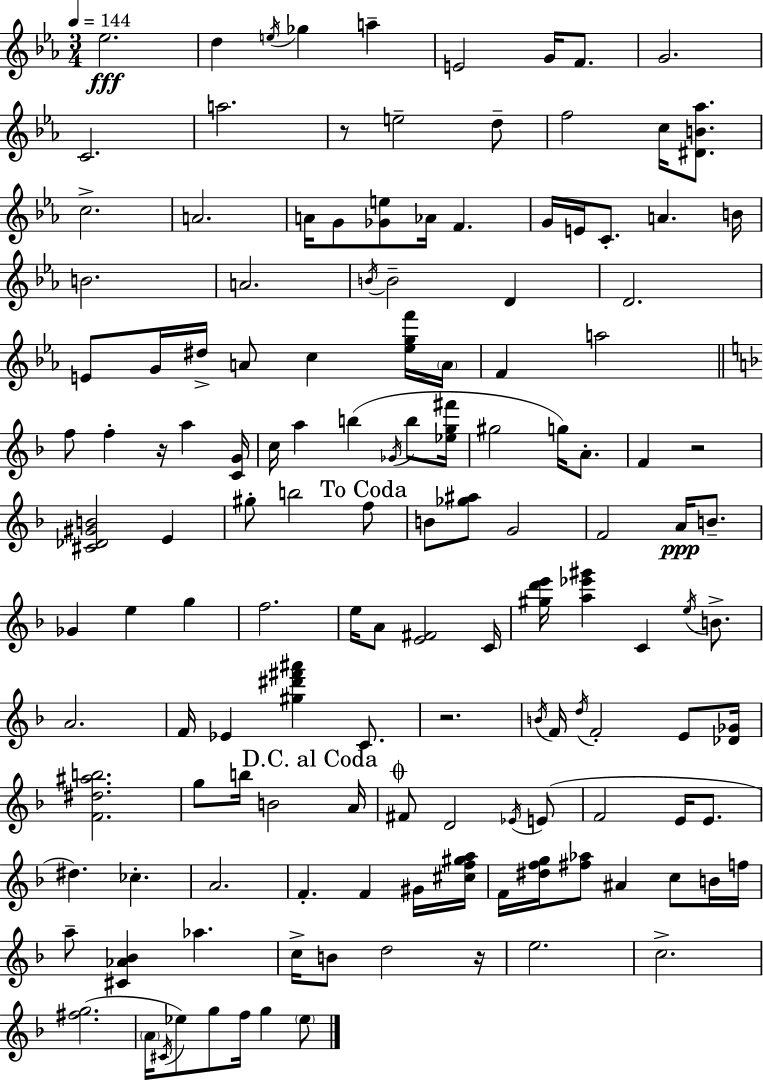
{
  \clef treble
  \numericTimeSignature
  \time 3/4
  \key ees \major
  \tempo 4 = 144
  ees''2.\fff | d''4 \acciaccatura { e''16 } ges''4 a''4-- | e'2 g'16 f'8. | g'2. | \break c'2. | a''2. | r8 e''2-- d''8-- | f''2 c''16 <dis' b' aes''>8. | \break c''2.-> | a'2. | a'16 g'8 <ges' e''>8 aes'16 f'4. | g'16 e'16 c'8.-. a'4. b'16 | \break b'2. | a'2. | \acciaccatura { b'16 } b'2-- d'4 | d'2. | \break e'8 g'16 dis''16-> a'8 c''4 <ees'' g'' f'''>16 \parenthesize a'16 | f'4 a''2 | \bar "||" \break \key d \minor f''8 f''4-. r16 a''4 <c' g'>16 | c''16 a''4 b''4( \acciaccatura { ges'16 } b''8 <ees'' g'' fis'''>16 | gis''2 g''16) a'8.-. | f'4 r2 | \break <cis' des' gis' b'>2 e'4 | gis''8-. b''2 f''8 | \once \override Score.RehearsalMark.break-visibility = #begin-of-line-invisible \once \override Score.RehearsalMark.self-alignment-X = #RIGHT \mark "To Coda" b'8 <ges'' ais''>8 g'2 | f'2 a'16\ppp b'8.-- | \break ges'4 e''4 g''4 | f''2. | e''16 a'8 <e' fis'>2 c'16 | <gis'' d''' e'''>16 <a'' ees''' gis'''>4 c'4 \acciaccatura { e''16 } b'8.-> | \break a'2. | f'16 ees'4 <gis'' dis''' fis''' ais'''>4 c'8. | r2. | \acciaccatura { b'16 } f'16 \acciaccatura { d''16 } f'2-. e'8 <des' ges'>16 | \break <f' dis'' ais'' b''>2. | g''8 b''16 b'2 a'16 | \once \override Score.RehearsalMark.break-visibility = #begin-of-line-invisible \once \override Score.RehearsalMark.self-alignment-X = #RIGHT \mark "D.C. al Coda" <>^\markup { \musicglyph "scripts.coda" } fis'8 d'2 \acciaccatura { ees'16 }( e'8 | f'2 e'16 e'8. | \break dis''4.) ces''4.-. | a'2. | f'4.-. f'4 gis'16 <cis'' f'' gis'' a''>16 | f'16 <dis'' f'' g''>16 <fis'' aes''>8 ais'4 c''8 b'16 f''16 | \break a''8-- <cis' aes' bes'>4 aes''4. | c''16-> b'8 d''2 r16 | e''2. | c''2.-> | \break <fis'' g''>2.( | \parenthesize a'16 \acciaccatura { cis'16 } ees''8) g''8 f''16 g''4 \parenthesize ees''8 | \bar "|."
}